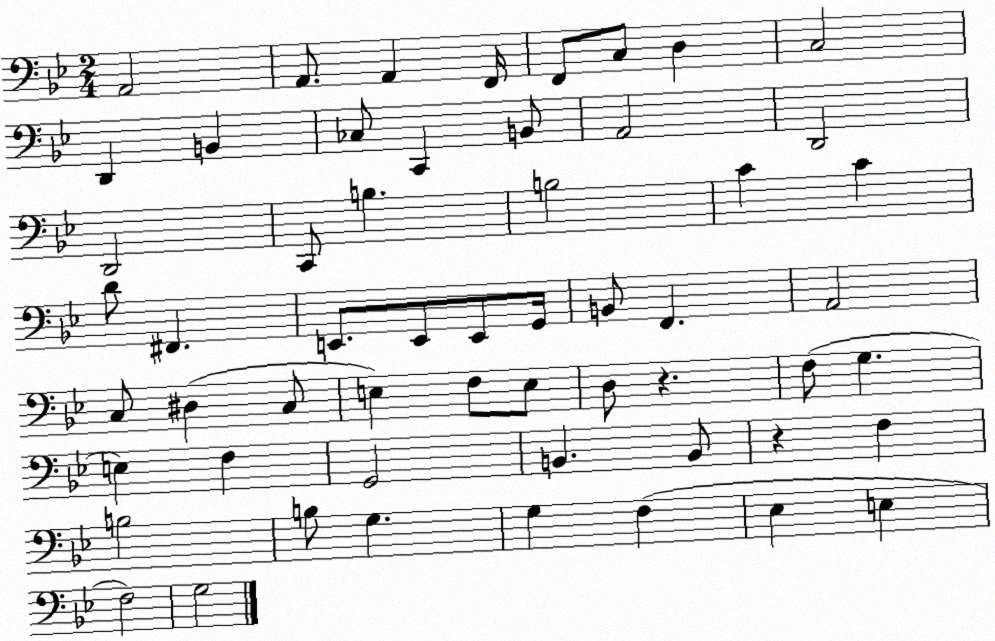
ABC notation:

X:1
T:
M:2/4
L:1/8
K:Bb clef=bass
A,,4 | A,,3/2 A,,2 F,,/2 | F,, C, D,2 | C,4 |
D,,2 =B,,2 | _C, =C,,2 =B,, | A,,4 | D,,4 |
D,,4 | C,, =B,3 | =B,4 | C2 C2 |
D ^F,,3 | =E,,3/2 =E,, =E,, G,,/2 | =B,, F,,3 | A,,4 |
C, (^D,2 C, | =E,2) F, =E, | D, z3 | (F, G,3 |
=E,2) F,2 | G,,4 | =B,,3 =B,, | z2 F,2 |
=B,4 | =B, G,3 | G,2 (F,2 | E,2 =E,2 |
F,4) | G,4 |]